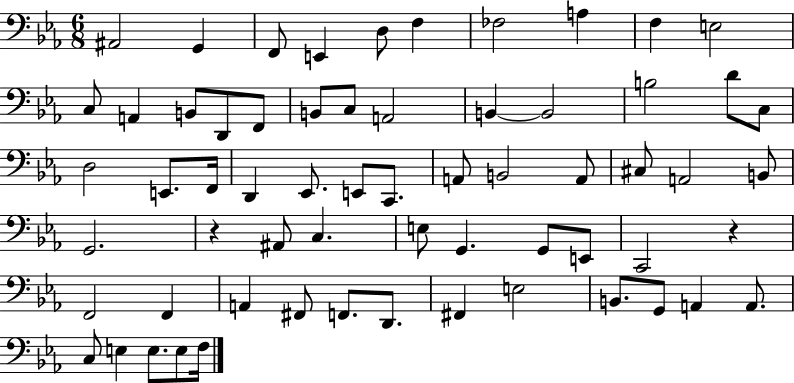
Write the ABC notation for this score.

X:1
T:
M:6/8
L:1/8
K:Eb clef=bass
^A,,4 G,,2 | F,, =E,,2 D, F,2 | _F,4 =A,2 | F,2 =E,4 |
C, =A,,2 =B,, D,, F,, | =B,, C, =A,,4 | =B,,2- =B,,4 | =B,4 D C, |
D,4 =E,,3/2 F,,/2 | D,,2 E,,3/2 =E,, C,,3/2 | =A,, =B,,4 =A,, | ^C, =A,,4 =B,, |
G,,6 | z2 ^A,, C,3 | =E, G,,3 G,, =E,, | C,,4 z2 |
F,,4 F,,2 | =A,,2 ^F,, =F,,3/2 D,,3/2 | ^F,,2 =E,4 | =B,,3/2 G,, =A,,2 =A,,3/2 |
C, =E,2 =E,3/2 =E, F,/2 |]